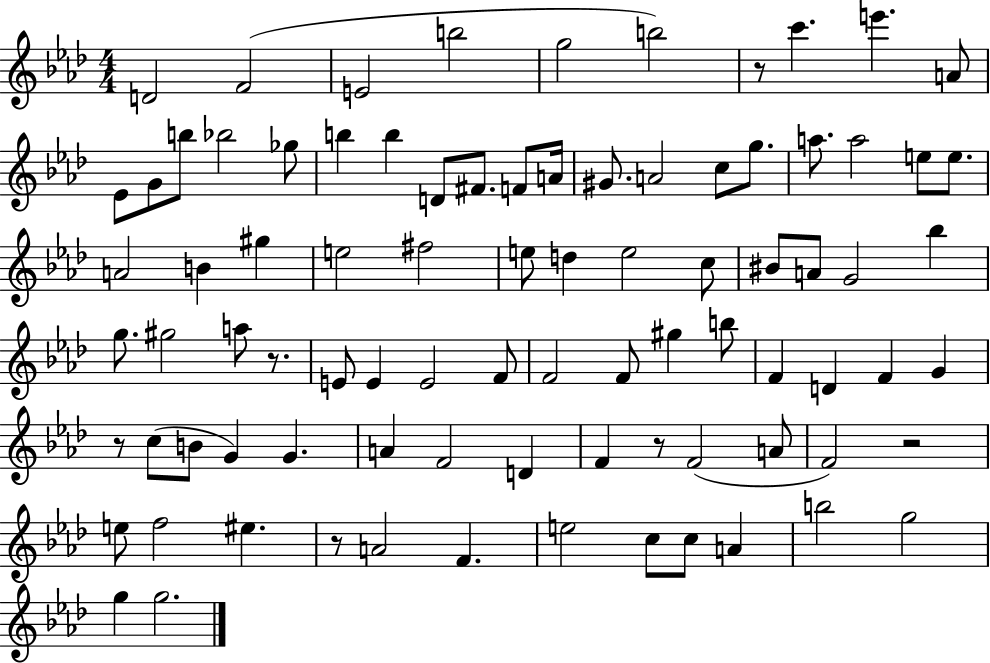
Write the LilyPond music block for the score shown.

{
  \clef treble
  \numericTimeSignature
  \time 4/4
  \key aes \major
  d'2 f'2( | e'2 b''2 | g''2 b''2) | r8 c'''4. e'''4. a'8 | \break ees'8 g'8 b''8 bes''2 ges''8 | b''4 b''4 d'8 fis'8. f'8 a'16 | gis'8. a'2 c''8 g''8. | a''8. a''2 e''8 e''8. | \break a'2 b'4 gis''4 | e''2 fis''2 | e''8 d''4 e''2 c''8 | bis'8 a'8 g'2 bes''4 | \break g''8. gis''2 a''8 r8. | e'8 e'4 e'2 f'8 | f'2 f'8 gis''4 b''8 | f'4 d'4 f'4 g'4 | \break r8 c''8( b'8 g'4) g'4. | a'4 f'2 d'4 | f'4 r8 f'2( a'8 | f'2) r2 | \break e''8 f''2 eis''4. | r8 a'2 f'4. | e''2 c''8 c''8 a'4 | b''2 g''2 | \break g''4 g''2. | \bar "|."
}